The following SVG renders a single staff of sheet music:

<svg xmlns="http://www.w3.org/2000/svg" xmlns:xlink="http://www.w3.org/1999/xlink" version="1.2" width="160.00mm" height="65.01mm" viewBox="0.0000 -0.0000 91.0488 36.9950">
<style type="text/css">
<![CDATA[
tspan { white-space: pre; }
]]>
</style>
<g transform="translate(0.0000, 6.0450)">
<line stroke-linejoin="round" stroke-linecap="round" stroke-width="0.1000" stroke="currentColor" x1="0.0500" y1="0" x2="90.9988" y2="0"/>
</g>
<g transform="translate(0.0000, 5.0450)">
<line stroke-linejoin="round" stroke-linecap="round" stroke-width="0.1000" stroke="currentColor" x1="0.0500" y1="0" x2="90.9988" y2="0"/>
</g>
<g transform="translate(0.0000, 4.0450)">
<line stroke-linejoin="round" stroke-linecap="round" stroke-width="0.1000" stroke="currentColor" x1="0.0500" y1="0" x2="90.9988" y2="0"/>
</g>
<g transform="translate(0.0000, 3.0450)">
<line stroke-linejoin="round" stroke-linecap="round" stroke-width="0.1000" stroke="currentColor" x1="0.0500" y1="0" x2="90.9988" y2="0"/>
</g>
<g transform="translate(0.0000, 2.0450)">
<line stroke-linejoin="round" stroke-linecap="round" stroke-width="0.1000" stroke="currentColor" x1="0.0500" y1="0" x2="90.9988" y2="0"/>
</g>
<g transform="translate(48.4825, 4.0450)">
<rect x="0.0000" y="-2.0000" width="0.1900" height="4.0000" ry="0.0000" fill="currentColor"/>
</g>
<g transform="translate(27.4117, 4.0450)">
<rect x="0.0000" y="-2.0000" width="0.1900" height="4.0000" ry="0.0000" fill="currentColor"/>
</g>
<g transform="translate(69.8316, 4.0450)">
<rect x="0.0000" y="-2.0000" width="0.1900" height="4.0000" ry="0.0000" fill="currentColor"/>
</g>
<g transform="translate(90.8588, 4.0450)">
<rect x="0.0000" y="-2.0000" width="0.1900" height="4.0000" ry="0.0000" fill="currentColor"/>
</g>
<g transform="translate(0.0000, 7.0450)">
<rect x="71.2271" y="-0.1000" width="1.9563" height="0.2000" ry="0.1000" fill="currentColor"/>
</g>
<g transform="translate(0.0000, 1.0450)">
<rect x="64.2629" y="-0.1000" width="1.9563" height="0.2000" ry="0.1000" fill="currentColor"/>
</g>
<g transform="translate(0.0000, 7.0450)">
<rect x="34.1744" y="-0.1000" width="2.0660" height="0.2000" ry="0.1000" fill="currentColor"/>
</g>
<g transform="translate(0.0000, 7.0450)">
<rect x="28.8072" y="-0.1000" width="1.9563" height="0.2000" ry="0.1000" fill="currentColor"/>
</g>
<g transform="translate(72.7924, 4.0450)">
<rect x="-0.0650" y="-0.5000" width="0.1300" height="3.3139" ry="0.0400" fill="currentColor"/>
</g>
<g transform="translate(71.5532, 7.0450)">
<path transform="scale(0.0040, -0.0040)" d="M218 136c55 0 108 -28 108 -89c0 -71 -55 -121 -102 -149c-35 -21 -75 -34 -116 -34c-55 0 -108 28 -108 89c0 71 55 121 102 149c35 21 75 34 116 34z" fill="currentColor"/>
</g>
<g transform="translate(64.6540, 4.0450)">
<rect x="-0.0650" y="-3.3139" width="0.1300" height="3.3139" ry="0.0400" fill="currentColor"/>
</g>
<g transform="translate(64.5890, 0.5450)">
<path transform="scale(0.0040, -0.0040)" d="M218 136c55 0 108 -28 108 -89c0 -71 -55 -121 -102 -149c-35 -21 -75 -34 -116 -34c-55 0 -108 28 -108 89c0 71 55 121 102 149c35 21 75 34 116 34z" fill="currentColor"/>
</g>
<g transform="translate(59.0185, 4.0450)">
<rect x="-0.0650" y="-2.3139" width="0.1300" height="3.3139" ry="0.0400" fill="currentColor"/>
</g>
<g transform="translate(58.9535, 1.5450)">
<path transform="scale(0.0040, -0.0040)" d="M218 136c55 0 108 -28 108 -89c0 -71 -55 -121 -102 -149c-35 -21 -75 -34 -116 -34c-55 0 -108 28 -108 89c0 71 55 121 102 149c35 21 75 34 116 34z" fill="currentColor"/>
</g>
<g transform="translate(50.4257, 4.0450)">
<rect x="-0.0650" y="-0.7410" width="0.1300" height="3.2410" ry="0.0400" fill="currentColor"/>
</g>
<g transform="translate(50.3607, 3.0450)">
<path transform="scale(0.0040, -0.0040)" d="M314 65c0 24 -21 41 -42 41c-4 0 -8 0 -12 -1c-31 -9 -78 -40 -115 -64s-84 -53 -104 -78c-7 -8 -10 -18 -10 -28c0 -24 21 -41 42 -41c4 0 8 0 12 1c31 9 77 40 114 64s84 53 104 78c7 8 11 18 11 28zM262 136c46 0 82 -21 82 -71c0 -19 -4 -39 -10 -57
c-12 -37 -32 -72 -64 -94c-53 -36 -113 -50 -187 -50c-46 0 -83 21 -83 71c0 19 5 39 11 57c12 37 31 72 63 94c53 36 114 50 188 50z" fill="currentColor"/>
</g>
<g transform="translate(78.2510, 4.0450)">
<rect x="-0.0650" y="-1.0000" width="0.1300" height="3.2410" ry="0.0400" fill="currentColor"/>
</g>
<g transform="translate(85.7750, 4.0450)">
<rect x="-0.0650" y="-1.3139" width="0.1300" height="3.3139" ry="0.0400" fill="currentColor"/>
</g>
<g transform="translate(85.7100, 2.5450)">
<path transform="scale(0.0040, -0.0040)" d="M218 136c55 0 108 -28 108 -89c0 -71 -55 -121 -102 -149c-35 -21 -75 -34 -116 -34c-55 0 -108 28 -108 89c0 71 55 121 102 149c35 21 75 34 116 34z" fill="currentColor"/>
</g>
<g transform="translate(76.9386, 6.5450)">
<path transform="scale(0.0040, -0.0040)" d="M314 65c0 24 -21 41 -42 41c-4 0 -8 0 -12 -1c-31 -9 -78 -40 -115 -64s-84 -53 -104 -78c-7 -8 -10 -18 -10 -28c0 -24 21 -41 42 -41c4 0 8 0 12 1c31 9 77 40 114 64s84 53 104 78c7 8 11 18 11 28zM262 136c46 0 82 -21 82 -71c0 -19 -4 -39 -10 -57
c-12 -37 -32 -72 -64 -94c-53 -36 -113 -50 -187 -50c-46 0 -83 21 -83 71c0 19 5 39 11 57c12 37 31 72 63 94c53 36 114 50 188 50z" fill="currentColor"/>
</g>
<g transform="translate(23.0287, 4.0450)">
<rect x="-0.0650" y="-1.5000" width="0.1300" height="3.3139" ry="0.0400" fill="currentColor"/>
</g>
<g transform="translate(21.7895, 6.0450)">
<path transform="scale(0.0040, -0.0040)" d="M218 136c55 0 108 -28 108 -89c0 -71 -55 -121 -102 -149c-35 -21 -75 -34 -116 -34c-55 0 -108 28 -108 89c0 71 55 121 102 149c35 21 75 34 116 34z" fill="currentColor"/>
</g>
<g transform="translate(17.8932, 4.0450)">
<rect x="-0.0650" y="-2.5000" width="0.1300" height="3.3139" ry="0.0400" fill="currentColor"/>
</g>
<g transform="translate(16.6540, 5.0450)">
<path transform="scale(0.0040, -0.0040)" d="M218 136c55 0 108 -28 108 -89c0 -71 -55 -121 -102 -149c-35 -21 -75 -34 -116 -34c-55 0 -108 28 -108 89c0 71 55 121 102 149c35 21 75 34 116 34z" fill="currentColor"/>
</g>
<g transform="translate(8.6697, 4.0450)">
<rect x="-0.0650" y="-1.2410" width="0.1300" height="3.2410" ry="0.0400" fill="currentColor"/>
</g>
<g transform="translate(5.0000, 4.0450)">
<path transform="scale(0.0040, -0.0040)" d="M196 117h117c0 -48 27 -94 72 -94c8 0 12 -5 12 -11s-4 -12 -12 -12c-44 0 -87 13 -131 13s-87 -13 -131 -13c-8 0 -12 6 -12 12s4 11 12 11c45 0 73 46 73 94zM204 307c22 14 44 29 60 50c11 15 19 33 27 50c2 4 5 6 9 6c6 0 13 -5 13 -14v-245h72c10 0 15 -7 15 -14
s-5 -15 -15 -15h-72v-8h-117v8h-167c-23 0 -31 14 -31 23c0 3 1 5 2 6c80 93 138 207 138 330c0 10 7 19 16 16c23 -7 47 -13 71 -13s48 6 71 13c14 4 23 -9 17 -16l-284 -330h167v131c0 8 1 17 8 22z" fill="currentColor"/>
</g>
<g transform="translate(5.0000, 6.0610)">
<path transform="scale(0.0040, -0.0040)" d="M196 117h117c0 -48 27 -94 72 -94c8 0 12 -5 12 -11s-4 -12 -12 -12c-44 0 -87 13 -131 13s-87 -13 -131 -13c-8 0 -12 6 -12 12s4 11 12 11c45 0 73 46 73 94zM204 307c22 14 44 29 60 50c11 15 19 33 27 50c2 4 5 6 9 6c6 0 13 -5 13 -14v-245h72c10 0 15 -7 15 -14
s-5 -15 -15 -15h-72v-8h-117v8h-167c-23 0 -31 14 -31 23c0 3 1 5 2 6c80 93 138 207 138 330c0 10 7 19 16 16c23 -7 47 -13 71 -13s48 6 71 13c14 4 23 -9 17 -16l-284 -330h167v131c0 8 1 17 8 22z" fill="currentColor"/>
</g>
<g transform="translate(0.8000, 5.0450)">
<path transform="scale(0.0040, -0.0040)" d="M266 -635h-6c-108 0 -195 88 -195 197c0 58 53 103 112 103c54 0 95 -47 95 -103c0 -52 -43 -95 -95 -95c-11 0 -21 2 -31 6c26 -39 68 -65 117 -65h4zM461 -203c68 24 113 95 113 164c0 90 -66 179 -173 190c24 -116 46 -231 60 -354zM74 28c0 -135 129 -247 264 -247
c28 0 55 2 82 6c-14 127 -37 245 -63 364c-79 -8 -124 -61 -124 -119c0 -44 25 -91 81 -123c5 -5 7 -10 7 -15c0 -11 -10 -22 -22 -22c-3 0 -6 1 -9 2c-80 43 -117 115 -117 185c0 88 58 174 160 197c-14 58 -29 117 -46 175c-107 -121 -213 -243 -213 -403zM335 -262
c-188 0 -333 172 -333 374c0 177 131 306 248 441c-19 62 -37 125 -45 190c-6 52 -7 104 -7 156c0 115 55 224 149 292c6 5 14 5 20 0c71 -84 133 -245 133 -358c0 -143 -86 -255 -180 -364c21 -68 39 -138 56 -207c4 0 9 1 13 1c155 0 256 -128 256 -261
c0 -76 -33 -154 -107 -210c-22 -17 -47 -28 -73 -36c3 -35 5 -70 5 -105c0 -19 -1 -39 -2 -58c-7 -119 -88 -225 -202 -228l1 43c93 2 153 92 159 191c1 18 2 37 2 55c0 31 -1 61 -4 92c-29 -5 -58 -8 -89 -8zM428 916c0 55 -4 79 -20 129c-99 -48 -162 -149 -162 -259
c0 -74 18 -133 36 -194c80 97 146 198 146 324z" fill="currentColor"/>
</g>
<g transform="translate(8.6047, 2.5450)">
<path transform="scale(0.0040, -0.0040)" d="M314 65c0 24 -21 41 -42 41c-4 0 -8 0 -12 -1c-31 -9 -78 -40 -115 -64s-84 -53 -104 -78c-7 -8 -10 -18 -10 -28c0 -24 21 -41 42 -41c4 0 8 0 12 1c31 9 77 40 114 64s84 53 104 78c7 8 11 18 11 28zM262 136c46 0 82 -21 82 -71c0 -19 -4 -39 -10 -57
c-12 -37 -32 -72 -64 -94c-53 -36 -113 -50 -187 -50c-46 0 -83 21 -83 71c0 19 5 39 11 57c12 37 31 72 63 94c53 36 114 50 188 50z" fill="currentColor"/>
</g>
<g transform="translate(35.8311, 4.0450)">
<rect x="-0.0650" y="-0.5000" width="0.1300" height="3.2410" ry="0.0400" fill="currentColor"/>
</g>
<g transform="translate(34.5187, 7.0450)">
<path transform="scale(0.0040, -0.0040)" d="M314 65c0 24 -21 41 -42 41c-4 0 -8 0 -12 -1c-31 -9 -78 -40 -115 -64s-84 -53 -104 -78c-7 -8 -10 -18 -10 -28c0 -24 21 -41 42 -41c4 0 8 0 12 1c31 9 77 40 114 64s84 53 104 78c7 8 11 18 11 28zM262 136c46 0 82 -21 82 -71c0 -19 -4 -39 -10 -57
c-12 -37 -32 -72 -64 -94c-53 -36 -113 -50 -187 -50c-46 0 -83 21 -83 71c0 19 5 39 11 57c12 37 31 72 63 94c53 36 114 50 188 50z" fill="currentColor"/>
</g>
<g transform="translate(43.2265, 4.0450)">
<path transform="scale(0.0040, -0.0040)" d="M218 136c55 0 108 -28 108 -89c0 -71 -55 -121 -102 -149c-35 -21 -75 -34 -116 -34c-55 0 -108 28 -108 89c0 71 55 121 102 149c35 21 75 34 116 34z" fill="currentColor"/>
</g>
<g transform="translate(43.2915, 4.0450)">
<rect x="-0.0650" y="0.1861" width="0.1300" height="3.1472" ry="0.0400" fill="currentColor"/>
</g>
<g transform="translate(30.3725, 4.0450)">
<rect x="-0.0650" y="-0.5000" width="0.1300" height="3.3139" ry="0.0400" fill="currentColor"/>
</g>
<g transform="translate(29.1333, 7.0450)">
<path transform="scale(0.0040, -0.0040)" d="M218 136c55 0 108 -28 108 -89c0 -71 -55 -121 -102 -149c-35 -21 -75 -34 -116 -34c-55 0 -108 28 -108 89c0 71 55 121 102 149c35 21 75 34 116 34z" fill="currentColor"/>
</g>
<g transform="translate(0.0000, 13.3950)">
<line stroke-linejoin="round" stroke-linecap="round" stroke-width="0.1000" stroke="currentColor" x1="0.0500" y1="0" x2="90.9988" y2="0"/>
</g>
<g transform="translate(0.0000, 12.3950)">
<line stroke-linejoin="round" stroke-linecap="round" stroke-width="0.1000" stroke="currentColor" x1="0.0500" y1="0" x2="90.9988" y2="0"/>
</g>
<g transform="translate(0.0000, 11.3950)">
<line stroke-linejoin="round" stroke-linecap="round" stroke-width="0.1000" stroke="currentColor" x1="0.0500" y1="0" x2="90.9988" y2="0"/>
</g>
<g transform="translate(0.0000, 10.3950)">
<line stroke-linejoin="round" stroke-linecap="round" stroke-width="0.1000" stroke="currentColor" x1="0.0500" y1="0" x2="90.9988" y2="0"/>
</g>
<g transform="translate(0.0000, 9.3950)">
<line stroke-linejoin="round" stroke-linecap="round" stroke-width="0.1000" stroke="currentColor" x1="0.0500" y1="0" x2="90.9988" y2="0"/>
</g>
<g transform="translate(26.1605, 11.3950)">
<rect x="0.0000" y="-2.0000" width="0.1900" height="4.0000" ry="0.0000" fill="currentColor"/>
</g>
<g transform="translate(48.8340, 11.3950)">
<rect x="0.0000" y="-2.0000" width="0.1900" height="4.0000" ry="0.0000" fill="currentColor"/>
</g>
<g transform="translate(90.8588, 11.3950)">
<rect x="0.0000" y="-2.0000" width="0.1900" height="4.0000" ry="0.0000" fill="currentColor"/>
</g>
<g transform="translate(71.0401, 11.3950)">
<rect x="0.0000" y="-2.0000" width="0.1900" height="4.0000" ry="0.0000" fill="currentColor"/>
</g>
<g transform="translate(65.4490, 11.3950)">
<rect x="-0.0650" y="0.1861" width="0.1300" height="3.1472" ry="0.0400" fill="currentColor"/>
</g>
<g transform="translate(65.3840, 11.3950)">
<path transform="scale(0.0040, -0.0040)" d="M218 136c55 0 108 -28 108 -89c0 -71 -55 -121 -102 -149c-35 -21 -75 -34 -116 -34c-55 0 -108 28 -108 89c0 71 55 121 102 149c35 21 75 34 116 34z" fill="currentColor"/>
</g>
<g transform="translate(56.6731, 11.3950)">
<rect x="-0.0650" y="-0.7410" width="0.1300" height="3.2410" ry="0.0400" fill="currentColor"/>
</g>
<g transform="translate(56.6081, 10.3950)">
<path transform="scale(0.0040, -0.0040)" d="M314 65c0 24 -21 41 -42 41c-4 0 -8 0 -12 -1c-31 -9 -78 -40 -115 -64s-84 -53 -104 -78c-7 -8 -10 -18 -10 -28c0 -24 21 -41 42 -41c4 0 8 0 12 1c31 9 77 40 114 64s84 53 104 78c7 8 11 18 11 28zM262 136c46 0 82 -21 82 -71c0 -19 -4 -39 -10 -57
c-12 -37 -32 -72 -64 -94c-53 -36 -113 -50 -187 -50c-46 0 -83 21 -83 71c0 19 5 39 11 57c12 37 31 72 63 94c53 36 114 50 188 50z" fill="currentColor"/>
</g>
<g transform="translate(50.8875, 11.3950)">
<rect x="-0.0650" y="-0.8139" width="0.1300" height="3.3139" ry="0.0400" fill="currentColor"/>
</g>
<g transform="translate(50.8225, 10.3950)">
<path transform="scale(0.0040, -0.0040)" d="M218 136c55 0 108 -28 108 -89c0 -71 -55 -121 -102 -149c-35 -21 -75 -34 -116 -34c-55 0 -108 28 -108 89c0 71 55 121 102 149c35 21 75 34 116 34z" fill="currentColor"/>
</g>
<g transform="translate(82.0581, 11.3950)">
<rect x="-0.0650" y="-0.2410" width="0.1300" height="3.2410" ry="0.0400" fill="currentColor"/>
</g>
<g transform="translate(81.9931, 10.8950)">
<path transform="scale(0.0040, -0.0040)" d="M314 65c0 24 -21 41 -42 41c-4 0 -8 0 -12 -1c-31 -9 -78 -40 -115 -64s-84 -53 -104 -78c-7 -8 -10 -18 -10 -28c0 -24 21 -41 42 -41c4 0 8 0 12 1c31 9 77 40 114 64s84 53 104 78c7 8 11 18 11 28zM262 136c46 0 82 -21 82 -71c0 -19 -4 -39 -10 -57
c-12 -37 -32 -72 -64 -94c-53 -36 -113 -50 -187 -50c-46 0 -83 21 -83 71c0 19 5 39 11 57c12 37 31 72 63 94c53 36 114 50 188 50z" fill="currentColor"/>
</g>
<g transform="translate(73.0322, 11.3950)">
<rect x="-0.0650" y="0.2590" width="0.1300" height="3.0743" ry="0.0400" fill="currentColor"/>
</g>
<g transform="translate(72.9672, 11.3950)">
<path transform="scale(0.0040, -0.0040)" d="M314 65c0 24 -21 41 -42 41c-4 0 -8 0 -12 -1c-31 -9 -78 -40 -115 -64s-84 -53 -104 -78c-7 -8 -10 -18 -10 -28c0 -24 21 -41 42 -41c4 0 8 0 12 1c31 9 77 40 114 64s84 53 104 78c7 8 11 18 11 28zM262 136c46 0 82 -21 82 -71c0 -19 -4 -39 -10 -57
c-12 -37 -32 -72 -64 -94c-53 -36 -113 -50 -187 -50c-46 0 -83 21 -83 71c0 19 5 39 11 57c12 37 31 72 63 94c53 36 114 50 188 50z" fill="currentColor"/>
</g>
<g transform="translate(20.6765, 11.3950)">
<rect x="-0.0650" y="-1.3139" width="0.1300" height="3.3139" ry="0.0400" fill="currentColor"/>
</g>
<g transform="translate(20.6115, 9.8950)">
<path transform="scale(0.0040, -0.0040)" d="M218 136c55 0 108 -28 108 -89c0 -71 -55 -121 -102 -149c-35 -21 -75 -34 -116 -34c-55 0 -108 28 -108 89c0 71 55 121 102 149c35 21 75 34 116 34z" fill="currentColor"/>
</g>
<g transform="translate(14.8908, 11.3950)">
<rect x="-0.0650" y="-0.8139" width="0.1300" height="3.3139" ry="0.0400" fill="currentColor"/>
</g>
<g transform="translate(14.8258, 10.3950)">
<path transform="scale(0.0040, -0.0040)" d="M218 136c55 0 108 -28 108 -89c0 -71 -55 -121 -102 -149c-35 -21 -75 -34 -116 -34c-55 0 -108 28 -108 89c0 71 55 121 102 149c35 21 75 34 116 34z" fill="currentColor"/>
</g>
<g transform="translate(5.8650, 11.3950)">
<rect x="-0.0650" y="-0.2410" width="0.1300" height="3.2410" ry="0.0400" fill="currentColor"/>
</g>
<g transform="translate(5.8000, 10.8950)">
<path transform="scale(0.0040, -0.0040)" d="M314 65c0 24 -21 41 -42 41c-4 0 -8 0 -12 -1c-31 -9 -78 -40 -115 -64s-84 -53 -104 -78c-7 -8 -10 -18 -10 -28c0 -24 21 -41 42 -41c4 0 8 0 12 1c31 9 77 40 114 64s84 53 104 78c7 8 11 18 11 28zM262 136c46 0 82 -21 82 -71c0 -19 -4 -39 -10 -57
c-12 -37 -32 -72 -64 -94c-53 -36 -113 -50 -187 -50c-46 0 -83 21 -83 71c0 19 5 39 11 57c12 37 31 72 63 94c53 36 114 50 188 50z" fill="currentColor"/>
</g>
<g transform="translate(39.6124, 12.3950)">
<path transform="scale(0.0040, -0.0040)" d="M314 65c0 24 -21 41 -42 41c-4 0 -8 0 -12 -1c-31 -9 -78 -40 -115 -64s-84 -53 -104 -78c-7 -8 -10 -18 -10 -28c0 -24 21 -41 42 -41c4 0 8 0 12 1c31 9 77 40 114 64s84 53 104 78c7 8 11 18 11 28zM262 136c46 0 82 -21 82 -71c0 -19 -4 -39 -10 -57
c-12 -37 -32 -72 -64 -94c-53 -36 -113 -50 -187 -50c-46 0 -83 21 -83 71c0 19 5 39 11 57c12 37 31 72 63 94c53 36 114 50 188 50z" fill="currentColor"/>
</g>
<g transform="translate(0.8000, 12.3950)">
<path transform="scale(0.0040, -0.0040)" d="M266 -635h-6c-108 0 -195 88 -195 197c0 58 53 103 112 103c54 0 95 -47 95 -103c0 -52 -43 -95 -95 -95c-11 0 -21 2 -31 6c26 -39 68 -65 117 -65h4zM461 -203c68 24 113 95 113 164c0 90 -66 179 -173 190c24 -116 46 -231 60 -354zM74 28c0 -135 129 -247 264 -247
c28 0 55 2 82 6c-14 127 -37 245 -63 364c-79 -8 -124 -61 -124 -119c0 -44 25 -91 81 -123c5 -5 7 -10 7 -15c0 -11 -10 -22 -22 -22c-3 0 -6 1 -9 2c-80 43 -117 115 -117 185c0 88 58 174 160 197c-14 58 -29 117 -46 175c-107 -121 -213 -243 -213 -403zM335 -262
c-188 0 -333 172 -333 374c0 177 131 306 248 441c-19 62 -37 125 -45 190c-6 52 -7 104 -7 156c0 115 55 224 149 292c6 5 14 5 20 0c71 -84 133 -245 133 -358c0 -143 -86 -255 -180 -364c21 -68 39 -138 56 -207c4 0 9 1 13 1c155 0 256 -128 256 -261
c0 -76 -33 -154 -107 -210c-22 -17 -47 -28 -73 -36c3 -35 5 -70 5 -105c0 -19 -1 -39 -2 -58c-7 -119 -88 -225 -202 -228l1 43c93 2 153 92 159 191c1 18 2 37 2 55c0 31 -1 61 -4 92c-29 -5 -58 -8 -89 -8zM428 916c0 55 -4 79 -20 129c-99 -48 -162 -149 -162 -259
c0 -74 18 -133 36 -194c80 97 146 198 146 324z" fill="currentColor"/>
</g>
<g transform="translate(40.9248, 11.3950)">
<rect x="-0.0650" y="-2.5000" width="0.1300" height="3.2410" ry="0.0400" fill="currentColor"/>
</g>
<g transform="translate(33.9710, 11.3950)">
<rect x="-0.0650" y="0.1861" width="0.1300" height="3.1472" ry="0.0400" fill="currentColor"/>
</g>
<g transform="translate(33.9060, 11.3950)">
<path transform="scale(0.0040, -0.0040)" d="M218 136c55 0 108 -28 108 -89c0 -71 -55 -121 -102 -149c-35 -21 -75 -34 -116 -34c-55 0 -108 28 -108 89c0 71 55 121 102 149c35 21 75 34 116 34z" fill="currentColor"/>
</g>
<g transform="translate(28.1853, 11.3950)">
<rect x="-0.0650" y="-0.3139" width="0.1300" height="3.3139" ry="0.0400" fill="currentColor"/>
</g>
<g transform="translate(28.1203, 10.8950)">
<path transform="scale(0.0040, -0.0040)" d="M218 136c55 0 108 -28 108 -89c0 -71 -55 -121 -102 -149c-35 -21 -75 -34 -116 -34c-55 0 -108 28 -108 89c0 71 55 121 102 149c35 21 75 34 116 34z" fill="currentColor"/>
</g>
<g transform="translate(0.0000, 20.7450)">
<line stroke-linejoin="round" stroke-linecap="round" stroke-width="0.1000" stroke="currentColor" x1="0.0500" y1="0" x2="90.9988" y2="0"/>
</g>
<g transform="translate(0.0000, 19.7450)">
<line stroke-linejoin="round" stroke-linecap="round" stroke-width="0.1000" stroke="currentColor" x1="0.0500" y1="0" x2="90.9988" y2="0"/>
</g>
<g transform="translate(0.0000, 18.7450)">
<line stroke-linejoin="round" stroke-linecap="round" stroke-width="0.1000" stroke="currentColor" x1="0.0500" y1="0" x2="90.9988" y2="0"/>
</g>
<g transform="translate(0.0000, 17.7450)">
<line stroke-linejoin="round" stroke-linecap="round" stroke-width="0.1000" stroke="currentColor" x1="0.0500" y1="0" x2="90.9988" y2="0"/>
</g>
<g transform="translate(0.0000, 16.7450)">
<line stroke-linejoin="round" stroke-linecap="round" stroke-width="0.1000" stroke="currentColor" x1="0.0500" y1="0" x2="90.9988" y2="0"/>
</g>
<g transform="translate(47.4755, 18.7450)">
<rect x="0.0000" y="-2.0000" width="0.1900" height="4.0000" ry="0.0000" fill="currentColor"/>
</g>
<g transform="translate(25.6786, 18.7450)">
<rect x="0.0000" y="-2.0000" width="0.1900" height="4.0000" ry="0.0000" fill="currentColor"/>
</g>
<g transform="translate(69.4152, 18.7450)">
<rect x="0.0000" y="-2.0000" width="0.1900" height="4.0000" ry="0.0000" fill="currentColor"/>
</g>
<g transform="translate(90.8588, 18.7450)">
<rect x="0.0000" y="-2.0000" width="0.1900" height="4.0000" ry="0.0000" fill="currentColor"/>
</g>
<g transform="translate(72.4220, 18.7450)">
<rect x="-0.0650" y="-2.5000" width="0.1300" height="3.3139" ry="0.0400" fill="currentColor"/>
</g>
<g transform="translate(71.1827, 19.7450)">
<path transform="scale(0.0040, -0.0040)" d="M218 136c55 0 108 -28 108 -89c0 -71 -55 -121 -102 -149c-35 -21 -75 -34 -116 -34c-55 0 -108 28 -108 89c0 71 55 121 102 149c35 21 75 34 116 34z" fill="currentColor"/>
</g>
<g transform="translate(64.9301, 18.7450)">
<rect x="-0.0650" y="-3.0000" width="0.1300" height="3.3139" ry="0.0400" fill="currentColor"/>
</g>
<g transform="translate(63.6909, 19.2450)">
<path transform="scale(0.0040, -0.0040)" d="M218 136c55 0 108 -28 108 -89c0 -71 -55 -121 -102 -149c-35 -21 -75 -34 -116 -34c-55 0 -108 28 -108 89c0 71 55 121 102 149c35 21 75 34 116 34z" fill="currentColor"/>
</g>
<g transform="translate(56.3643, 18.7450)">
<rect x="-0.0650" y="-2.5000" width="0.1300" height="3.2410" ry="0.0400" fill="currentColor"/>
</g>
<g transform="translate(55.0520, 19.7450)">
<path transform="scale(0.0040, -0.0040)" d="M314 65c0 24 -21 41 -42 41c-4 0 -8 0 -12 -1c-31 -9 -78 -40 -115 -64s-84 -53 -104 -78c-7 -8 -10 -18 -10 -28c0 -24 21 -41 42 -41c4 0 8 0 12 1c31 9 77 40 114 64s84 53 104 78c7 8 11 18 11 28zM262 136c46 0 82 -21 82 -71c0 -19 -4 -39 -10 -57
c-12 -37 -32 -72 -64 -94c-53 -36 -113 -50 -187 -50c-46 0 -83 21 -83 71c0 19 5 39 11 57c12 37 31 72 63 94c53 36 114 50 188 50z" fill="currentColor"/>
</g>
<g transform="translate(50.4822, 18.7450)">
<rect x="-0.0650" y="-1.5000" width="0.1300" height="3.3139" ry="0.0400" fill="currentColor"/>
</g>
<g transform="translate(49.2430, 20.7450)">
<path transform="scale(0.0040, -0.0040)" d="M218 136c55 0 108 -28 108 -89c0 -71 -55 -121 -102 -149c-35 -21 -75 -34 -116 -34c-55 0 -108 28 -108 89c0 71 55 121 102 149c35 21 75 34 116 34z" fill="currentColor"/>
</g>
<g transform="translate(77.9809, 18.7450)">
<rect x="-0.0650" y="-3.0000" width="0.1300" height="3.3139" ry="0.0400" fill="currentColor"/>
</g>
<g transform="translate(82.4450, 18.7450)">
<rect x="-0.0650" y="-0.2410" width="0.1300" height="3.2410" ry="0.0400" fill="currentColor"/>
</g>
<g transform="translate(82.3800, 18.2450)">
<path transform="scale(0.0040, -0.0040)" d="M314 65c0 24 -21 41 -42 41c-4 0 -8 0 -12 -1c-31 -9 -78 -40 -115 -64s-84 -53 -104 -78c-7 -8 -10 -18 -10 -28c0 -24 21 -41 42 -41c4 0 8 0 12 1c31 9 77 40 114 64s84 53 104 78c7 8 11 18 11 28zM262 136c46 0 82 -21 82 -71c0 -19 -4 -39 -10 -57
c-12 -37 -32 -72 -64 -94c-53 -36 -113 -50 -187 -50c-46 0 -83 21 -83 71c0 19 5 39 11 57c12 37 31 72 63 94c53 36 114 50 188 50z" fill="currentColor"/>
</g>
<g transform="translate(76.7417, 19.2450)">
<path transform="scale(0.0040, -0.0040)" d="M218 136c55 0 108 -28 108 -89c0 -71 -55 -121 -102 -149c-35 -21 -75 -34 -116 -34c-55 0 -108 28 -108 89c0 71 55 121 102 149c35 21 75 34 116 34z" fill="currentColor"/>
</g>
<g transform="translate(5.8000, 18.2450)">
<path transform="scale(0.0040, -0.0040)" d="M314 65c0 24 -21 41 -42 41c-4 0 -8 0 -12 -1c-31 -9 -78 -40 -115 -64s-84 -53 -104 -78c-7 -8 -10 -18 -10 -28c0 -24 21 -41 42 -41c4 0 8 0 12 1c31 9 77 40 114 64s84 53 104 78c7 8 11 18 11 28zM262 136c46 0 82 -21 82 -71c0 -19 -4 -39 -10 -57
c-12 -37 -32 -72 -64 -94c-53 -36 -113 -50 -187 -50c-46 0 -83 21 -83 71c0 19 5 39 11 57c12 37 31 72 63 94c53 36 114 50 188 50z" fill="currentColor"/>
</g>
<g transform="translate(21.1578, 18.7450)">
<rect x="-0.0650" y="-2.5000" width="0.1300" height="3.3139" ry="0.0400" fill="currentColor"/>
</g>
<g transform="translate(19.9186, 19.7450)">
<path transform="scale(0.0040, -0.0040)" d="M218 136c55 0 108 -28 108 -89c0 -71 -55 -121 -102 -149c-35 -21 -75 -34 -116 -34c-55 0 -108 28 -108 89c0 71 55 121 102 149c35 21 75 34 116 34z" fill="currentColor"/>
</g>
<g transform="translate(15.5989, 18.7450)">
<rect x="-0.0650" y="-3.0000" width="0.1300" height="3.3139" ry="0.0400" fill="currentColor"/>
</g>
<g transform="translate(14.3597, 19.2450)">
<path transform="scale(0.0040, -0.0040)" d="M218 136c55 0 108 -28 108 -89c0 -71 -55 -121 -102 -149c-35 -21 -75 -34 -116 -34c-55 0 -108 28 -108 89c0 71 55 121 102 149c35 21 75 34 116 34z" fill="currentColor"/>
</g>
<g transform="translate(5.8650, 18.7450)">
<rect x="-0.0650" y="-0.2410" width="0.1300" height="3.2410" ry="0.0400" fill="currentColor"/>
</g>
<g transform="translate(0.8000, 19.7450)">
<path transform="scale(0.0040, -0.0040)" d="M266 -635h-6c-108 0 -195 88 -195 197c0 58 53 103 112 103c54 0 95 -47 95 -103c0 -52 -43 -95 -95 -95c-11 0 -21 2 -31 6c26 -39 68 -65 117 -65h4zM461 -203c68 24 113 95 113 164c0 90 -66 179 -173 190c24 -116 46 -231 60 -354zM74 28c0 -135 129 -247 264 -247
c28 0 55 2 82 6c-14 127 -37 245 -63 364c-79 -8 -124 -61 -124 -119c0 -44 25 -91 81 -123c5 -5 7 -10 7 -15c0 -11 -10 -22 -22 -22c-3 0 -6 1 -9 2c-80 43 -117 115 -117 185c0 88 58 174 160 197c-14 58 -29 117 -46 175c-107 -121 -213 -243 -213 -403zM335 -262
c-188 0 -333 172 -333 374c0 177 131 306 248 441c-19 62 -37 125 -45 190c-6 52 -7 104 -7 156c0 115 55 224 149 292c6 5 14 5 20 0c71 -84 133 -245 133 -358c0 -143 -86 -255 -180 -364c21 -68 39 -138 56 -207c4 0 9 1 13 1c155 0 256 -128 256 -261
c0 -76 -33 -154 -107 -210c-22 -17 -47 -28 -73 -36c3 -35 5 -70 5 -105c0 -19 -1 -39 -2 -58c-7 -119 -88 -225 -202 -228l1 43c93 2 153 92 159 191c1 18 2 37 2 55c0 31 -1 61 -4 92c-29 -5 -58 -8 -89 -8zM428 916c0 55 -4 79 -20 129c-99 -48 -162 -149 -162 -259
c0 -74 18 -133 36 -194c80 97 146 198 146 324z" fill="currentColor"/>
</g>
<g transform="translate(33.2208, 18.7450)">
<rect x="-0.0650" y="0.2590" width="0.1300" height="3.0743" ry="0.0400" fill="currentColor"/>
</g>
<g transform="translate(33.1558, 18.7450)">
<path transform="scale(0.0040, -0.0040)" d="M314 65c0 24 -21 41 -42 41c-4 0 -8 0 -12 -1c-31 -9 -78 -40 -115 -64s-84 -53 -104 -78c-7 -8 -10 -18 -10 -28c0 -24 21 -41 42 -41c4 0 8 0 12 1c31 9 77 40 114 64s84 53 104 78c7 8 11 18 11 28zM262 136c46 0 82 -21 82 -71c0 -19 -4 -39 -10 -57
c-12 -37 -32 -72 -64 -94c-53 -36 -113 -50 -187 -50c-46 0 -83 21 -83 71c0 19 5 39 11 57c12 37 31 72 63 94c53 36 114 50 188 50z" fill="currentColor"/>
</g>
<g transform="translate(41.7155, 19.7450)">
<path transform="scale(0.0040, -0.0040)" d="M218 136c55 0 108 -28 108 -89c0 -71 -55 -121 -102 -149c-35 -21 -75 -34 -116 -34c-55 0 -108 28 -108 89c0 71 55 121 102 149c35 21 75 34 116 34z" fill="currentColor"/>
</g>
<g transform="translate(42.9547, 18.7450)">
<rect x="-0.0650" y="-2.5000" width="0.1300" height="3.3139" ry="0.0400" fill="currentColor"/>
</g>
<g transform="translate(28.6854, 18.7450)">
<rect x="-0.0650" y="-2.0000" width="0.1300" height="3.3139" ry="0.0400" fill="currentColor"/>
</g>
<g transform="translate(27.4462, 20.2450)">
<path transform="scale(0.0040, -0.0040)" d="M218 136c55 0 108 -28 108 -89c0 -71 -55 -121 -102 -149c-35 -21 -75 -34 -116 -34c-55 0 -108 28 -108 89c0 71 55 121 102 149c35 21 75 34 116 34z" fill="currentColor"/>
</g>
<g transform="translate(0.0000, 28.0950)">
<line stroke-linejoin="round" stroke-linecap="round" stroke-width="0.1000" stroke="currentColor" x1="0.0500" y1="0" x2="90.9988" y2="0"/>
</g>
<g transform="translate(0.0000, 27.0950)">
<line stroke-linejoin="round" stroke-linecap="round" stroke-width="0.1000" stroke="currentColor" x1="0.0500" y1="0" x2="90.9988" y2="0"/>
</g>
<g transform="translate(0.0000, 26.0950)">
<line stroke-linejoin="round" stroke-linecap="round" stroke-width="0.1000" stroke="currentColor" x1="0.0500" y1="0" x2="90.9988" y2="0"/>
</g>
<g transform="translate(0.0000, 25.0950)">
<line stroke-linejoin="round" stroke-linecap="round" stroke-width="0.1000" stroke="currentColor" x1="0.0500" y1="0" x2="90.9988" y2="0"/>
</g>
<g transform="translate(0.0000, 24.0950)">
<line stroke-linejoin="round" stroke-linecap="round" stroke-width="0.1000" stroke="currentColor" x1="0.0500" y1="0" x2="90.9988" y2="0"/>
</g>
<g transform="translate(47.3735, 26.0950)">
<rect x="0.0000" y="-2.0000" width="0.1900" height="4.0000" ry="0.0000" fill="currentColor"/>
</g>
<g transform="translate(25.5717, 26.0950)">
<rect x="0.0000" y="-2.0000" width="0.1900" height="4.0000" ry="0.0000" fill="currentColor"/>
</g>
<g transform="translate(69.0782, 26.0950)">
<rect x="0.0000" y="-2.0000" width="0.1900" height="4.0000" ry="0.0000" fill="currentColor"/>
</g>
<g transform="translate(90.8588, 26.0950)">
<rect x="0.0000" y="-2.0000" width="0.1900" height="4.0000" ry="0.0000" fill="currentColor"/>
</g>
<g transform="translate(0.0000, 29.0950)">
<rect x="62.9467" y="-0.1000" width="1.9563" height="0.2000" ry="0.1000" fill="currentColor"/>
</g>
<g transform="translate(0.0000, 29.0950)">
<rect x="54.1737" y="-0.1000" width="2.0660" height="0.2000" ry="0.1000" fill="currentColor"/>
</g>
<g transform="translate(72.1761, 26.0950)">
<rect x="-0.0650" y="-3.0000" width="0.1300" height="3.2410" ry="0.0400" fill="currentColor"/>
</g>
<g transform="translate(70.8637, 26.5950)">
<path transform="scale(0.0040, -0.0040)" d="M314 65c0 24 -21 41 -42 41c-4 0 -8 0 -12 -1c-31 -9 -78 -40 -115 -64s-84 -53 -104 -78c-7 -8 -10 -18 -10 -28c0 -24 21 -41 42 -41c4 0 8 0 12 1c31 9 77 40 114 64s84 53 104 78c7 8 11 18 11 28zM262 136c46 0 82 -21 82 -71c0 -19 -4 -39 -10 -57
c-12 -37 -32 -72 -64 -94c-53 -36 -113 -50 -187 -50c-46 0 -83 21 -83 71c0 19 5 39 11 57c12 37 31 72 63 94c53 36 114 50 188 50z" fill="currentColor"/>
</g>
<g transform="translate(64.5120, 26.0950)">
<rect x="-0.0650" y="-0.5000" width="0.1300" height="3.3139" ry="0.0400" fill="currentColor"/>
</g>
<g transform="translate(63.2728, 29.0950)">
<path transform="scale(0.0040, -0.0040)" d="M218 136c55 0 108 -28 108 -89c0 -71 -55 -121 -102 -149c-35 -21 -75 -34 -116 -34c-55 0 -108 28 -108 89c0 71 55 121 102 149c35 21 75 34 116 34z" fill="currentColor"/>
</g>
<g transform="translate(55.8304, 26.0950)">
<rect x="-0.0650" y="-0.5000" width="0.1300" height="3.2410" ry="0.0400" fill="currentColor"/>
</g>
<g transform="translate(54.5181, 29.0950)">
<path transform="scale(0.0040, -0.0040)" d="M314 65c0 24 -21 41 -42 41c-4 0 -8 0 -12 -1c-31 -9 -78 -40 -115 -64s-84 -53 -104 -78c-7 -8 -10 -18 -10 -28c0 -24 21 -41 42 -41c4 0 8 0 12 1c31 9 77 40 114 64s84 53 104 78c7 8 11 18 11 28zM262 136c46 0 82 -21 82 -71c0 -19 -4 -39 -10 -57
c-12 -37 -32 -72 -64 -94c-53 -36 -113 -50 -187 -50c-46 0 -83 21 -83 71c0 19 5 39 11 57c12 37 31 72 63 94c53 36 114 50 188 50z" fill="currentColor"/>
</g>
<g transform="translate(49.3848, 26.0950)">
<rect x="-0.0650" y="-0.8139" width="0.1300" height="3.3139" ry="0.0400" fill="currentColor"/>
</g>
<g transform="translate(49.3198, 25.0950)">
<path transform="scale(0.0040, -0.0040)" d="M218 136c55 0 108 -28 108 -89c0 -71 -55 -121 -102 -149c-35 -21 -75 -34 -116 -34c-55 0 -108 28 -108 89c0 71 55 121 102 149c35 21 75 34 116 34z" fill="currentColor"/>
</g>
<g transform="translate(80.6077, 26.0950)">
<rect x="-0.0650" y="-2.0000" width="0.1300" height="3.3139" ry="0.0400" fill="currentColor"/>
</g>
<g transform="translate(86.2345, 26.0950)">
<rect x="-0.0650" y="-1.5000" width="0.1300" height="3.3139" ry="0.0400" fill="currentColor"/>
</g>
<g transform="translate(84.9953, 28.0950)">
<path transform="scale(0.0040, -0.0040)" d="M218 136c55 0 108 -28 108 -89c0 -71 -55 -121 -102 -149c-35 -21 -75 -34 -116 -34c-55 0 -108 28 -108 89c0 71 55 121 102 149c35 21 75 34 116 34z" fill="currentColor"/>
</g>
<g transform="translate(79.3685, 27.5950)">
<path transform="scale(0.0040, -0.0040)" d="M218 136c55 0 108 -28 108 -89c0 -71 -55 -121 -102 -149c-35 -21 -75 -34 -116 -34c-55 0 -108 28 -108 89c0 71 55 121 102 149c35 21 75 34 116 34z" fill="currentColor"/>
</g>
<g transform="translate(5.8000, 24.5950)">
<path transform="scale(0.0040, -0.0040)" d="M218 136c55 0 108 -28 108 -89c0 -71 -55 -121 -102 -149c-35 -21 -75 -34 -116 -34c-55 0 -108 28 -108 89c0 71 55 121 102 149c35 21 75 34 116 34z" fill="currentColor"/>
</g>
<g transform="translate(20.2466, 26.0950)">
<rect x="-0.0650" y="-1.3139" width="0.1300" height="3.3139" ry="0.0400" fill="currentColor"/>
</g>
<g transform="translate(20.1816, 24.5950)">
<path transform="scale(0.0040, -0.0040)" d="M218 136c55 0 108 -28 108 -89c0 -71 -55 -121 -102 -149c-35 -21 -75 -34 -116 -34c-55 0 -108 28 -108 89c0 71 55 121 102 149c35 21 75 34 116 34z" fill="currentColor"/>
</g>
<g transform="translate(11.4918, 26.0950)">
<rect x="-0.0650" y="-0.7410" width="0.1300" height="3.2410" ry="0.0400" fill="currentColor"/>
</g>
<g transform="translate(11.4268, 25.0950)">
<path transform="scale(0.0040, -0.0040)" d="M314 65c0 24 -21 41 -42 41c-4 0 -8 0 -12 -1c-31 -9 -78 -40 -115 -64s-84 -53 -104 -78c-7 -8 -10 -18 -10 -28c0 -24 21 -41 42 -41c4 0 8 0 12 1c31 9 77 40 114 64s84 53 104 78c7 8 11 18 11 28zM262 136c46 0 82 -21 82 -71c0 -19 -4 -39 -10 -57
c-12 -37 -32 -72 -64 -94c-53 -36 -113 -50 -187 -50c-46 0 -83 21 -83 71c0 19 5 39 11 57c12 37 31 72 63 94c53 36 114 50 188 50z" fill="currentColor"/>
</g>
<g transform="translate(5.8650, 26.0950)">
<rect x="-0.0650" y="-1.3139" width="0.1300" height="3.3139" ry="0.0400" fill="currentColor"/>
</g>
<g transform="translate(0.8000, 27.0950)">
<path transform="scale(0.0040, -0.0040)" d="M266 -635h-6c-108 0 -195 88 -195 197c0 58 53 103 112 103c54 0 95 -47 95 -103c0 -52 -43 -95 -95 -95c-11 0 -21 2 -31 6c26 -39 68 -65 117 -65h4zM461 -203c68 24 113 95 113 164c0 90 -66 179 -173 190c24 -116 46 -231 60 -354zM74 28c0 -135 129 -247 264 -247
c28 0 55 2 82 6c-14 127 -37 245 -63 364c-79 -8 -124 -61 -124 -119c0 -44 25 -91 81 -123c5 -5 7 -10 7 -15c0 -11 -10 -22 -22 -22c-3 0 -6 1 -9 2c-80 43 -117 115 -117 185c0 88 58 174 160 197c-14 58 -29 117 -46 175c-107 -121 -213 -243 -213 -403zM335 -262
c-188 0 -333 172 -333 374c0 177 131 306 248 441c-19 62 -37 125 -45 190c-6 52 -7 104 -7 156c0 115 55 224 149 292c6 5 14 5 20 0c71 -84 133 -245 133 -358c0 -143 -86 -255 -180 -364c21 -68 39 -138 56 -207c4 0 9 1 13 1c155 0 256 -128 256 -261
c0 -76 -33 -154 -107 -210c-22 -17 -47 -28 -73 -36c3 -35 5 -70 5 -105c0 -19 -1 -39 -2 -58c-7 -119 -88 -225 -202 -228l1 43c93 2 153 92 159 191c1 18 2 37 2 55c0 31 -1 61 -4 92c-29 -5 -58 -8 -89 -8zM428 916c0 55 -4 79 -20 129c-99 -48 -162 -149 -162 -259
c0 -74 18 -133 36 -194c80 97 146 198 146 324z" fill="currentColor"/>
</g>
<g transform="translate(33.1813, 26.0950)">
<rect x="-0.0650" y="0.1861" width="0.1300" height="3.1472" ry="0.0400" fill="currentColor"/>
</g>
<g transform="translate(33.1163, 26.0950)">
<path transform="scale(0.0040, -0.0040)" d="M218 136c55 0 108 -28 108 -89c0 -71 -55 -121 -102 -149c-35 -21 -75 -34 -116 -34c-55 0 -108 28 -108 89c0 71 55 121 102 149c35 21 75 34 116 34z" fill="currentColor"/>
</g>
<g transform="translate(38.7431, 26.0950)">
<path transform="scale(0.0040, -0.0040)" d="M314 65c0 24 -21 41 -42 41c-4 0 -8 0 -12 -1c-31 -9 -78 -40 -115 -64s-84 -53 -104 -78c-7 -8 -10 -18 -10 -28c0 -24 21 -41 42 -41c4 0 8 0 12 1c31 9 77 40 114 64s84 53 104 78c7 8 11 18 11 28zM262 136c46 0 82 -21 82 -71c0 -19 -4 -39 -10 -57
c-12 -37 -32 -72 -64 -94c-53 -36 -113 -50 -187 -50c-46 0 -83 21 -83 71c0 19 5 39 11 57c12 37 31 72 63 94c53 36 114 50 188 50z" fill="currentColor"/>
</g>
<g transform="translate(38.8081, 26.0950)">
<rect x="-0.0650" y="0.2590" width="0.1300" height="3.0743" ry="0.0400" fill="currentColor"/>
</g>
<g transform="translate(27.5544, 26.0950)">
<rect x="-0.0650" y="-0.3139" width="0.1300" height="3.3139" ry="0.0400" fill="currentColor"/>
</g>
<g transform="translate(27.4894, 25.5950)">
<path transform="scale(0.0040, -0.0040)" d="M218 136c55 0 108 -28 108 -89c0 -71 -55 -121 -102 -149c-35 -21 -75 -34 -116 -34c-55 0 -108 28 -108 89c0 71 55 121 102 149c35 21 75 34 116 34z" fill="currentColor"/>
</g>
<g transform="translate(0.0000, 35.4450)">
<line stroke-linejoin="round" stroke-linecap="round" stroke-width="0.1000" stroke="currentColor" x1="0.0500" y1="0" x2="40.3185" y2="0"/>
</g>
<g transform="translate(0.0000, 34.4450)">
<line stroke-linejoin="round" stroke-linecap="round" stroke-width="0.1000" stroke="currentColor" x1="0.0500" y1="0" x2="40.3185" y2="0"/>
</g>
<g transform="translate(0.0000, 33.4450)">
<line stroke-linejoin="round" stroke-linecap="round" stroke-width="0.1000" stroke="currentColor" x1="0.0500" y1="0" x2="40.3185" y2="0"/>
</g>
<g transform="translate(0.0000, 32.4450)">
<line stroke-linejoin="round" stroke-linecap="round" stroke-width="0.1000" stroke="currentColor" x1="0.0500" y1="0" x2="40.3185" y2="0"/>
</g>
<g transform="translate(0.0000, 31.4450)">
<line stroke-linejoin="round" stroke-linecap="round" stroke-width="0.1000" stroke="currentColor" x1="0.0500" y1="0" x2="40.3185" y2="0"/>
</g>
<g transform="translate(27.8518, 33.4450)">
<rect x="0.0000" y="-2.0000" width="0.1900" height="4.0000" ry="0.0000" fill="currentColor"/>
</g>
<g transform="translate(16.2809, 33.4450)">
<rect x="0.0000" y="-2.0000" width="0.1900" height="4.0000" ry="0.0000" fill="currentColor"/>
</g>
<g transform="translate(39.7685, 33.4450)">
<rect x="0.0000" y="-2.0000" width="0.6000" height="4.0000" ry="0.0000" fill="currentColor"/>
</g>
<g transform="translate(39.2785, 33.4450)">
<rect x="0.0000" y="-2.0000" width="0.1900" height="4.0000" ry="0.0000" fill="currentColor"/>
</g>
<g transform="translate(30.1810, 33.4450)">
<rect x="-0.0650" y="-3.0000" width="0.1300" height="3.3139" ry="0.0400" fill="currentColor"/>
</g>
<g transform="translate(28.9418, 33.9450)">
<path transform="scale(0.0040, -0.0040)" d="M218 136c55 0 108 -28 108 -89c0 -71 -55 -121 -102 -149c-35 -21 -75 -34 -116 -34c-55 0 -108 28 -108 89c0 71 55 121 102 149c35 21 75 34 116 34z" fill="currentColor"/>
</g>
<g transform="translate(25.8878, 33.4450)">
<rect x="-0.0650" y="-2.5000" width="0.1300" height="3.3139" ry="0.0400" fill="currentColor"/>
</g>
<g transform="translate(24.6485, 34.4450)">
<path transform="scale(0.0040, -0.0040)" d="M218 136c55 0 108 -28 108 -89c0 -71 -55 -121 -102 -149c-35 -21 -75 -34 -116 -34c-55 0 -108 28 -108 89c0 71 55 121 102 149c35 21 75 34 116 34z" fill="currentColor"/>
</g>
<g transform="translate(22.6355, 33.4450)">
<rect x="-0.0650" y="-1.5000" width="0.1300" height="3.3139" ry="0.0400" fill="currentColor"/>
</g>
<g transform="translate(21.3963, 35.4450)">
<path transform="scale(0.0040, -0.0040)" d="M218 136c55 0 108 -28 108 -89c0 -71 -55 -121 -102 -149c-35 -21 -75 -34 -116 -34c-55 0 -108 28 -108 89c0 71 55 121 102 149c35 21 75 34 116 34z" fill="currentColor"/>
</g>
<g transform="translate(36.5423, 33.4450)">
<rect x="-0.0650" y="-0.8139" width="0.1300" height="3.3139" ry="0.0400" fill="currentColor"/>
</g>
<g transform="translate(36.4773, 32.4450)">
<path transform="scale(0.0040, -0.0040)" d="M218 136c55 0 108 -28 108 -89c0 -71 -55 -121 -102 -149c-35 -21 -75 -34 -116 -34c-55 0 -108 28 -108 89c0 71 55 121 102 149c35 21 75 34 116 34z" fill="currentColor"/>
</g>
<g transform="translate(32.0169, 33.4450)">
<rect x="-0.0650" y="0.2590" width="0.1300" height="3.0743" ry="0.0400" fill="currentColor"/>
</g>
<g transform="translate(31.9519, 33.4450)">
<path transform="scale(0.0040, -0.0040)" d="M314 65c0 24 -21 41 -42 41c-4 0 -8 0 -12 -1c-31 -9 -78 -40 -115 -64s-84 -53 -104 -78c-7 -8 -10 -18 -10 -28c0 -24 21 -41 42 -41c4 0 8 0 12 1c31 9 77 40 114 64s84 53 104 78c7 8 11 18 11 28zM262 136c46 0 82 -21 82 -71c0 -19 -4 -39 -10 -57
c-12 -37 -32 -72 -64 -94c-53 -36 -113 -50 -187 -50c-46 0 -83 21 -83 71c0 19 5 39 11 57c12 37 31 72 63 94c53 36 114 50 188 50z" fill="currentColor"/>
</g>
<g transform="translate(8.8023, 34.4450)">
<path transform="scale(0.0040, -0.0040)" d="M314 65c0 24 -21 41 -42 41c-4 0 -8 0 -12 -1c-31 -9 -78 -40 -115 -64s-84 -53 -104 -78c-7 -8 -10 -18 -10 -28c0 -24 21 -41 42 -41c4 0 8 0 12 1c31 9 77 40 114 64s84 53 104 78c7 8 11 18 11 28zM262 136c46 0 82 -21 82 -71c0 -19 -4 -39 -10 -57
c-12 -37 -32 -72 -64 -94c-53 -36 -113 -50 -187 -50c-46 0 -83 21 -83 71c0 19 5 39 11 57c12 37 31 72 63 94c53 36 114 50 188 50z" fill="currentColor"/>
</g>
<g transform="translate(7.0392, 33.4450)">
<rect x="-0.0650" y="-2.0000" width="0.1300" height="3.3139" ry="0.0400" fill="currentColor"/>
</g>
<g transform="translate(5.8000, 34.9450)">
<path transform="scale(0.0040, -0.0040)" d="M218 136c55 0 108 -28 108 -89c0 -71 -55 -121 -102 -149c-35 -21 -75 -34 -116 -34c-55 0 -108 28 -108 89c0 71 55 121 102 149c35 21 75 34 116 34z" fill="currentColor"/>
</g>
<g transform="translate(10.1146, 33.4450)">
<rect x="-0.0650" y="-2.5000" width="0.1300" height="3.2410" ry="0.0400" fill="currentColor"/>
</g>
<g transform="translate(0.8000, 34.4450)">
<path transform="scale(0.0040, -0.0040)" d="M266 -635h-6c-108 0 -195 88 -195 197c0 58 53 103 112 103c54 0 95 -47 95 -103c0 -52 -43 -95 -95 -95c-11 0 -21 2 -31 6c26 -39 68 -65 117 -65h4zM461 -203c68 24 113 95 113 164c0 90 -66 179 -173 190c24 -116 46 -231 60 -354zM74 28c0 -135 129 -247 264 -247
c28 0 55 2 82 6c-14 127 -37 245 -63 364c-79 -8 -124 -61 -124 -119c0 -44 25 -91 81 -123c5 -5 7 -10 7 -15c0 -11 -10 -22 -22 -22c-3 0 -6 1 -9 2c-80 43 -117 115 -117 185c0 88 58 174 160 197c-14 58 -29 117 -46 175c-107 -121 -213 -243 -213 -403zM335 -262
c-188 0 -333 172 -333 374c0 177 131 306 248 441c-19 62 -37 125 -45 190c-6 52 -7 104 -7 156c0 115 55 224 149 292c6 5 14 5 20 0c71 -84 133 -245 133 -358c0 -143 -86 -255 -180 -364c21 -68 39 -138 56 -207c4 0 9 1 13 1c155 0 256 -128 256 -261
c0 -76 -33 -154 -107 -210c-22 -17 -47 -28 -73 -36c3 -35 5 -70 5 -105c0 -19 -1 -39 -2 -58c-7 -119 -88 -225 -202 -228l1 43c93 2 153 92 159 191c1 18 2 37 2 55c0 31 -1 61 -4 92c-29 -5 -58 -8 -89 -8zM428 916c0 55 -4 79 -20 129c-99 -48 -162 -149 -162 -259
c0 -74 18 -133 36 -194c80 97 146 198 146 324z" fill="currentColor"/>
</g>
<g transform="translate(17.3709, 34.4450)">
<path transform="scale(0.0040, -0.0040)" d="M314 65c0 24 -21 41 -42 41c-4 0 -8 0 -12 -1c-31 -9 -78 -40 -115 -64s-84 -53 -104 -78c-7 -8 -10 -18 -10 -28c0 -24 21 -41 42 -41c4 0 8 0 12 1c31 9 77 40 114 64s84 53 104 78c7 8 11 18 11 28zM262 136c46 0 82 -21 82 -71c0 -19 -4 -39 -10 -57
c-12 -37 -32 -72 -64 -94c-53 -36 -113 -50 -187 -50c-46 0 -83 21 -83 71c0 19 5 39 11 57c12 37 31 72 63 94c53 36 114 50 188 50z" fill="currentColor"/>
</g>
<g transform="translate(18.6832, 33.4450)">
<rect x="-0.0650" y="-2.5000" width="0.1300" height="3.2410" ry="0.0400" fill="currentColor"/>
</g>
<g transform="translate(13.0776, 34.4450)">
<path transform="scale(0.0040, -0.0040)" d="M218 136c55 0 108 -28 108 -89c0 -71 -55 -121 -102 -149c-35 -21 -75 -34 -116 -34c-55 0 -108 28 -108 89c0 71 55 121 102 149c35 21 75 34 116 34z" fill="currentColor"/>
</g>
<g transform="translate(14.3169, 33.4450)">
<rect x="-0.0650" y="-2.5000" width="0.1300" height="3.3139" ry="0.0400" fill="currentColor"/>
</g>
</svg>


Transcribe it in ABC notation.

X:1
T:
M:4/4
L:1/8
K:C
e4 G2 E2 | C2 C4 B2 | d4 g2 b2 | C2 D4 e2 |
c4 d2 e2 | c2 B2 G4 | d2 d4 B2 | B4 c4 |
c4 A2 G2 | F2 B4 G2 | E2 G4 A2 | G2 A2 c4 |
e2 d4 e2 | c2 B2 B4 | d2 C4 C2 | A4 F2 E2 |
F2 G4 G2 | G4 E2 G2 | A2 B4 d2 |]